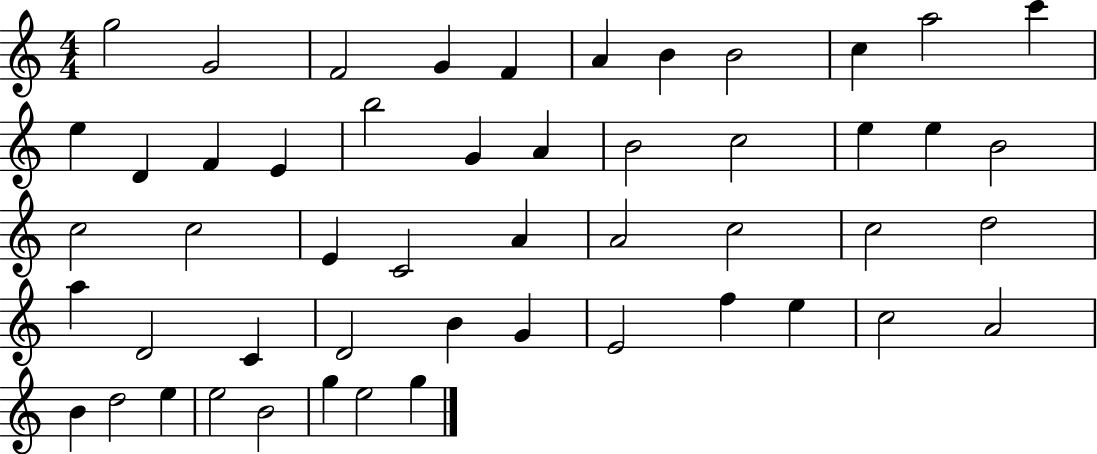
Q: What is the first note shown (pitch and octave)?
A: G5